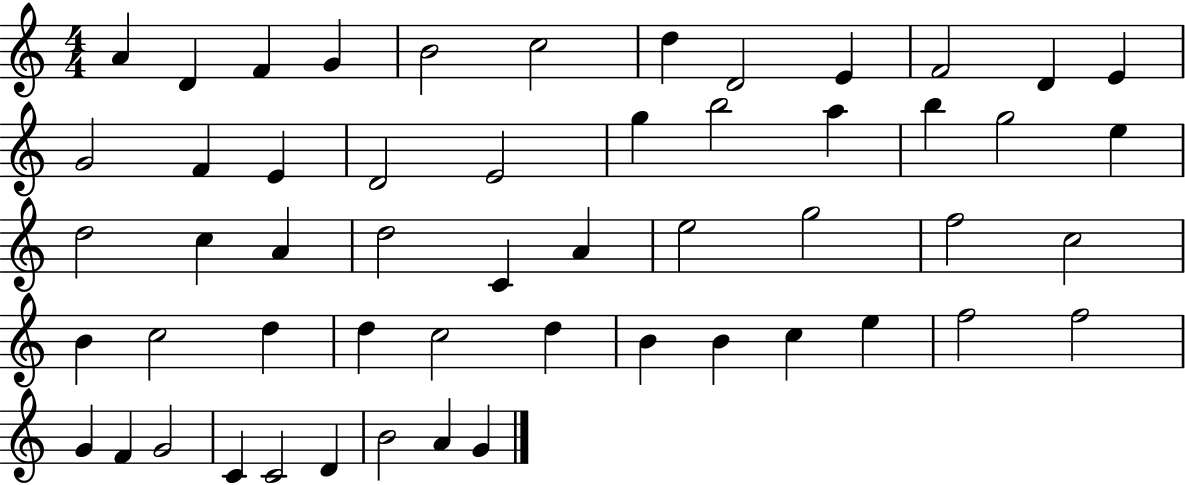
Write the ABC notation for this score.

X:1
T:
M:4/4
L:1/8
K:C
A2 D2 F2 G2 | B4 c4 | d2 D4 E2 | F4 D2 E2 |
G4 F2 E2 | D4 E4 | g2 b4 a2 | b2 g4 e2 |
d4 c2 A2 | d4 C2 A2 | e4 g4 | f4 c4 |
B2 c4 d2 | d2 c4 d2 | B2 B2 c2 e2 | f4 f4 |
G2 F2 G4 | C2 C4 D2 | B4 A2 G2 |]